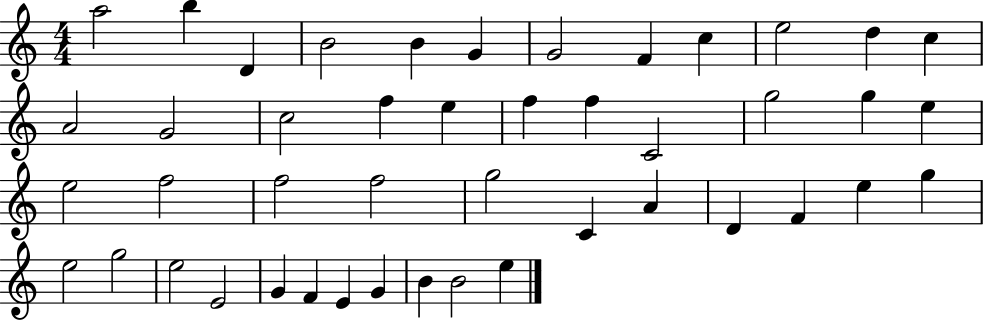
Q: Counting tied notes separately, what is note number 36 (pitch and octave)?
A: G5